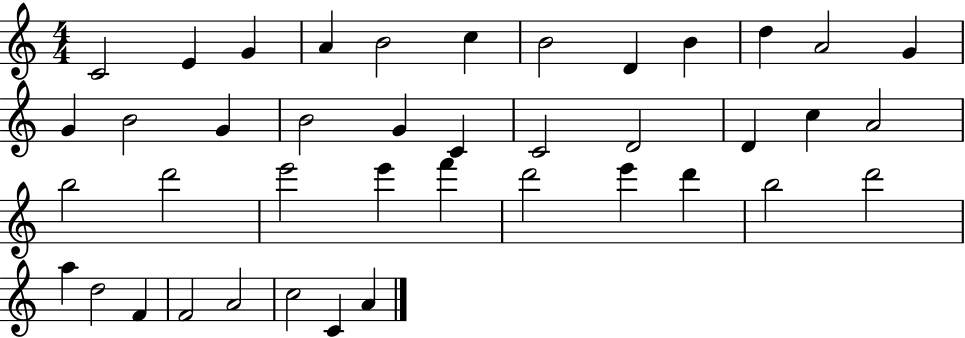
C4/h E4/q G4/q A4/q B4/h C5/q B4/h D4/q B4/q D5/q A4/h G4/q G4/q B4/h G4/q B4/h G4/q C4/q C4/h D4/h D4/q C5/q A4/h B5/h D6/h E6/h E6/q F6/q D6/h E6/q D6/q B5/h D6/h A5/q D5/h F4/q F4/h A4/h C5/h C4/q A4/q